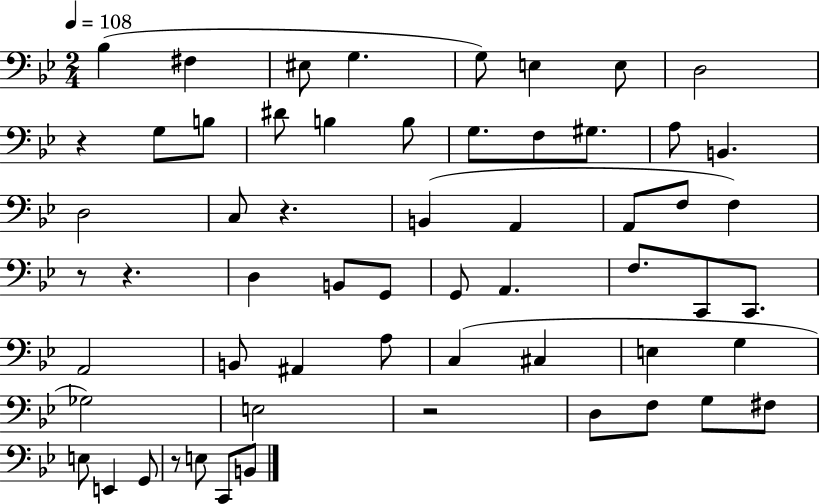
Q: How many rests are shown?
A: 6